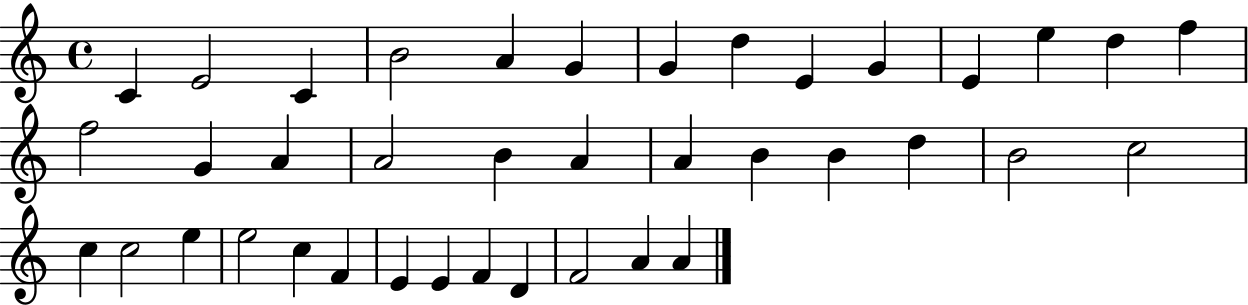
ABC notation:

X:1
T:
M:C
L:1/8
K:C
C2 E4 C2 | B4 A2 G2 | G2 d2 E2 G2 | E2 e2 d2 f2 |
f4 G2 A2 | A4 B2 A2 | A2 B2 B2 d2 | B4 c4 |
c2 c4 e2 | e4 c2 F2 | E2 E2 F2 D2 | F4 A2 A2 |]